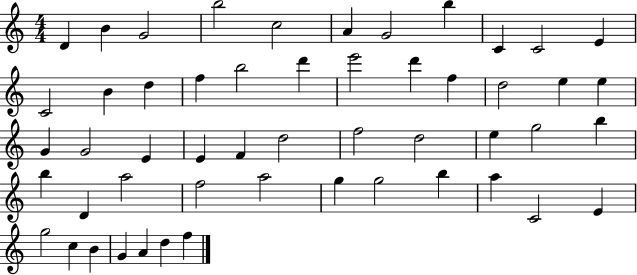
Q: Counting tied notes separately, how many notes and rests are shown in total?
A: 52